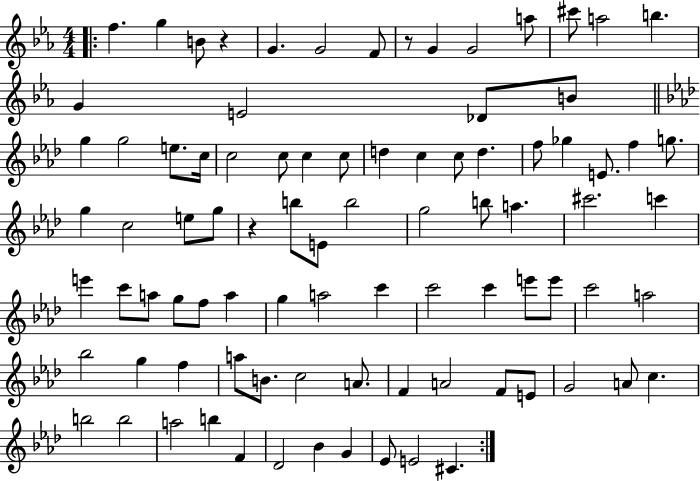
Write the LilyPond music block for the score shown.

{
  \clef treble
  \numericTimeSignature
  \time 4/4
  \key ees \major
  \repeat volta 2 { \bar ".|:" f''4. g''4 b'8 r4 | g'4. g'2 f'8 | r8 g'4 g'2 a''8 | cis'''8 a''2 b''4. | \break g'4 e'2 des'8 b'8 | \bar "||" \break \key f \minor g''4 g''2 e''8. c''16 | c''2 c''8 c''4 c''8 | d''4 c''4 c''8 d''4. | f''8 ges''4 e'8. f''4 g''8. | \break g''4 c''2 e''8 g''8 | r4 b''8 e'8 b''2 | g''2 b''8 a''4. | cis'''2. c'''4 | \break e'''4 c'''8 a''8 g''8 f''8 a''4 | g''4 a''2 c'''4 | c'''2 c'''4 e'''8 e'''8 | c'''2 a''2 | \break bes''2 g''4 f''4 | a''8 b'8. c''2 a'8. | f'4 a'2 f'8 e'8 | g'2 a'8 c''4. | \break b''2 b''2 | a''2 b''4 f'4 | des'2 bes'4 g'4 | ees'8 e'2 cis'4. | \break }
}